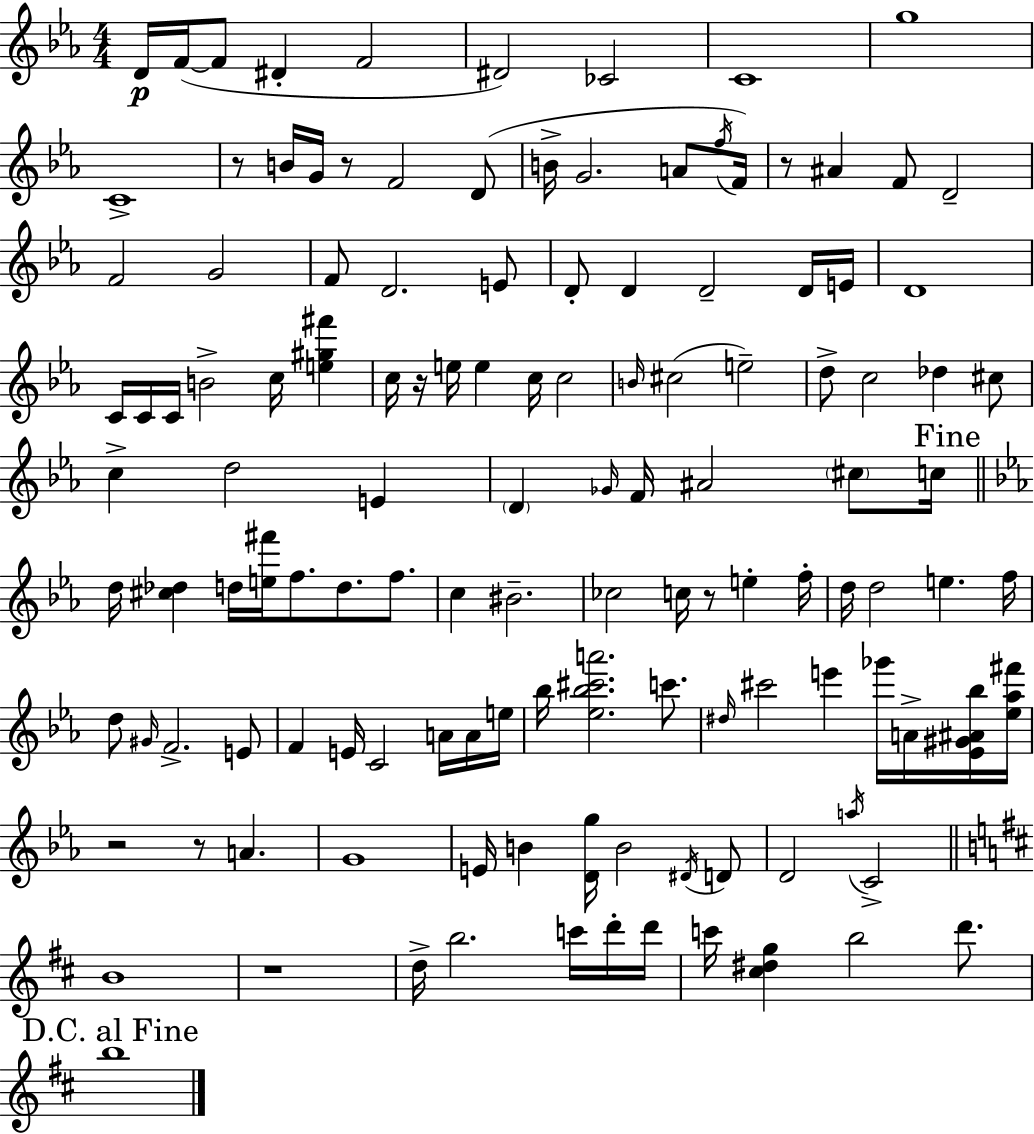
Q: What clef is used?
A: treble